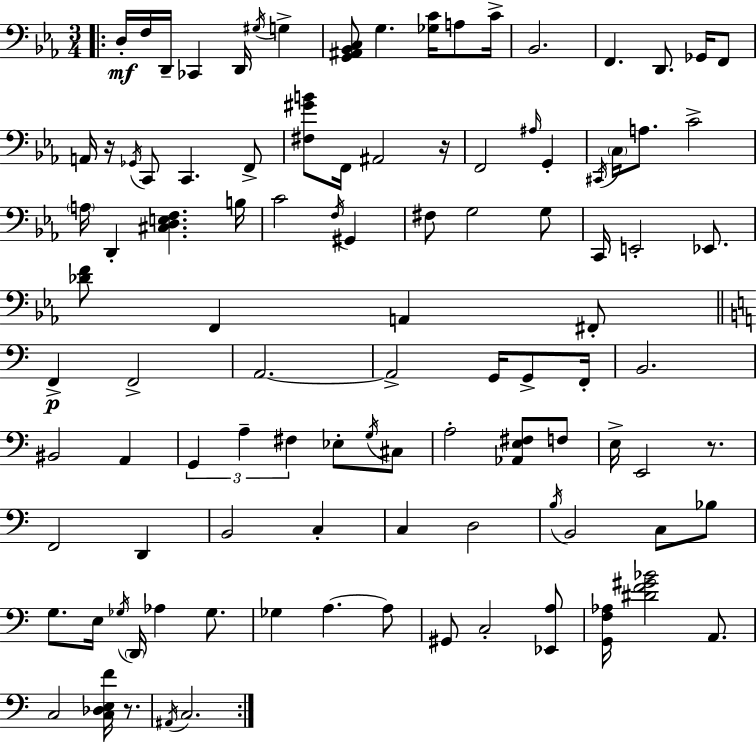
{
  \clef bass
  \numericTimeSignature
  \time 3/4
  \key c \minor
  \repeat volta 2 { \bar ".|:" d16-.\mf f16 d,16-- ces,4 d,16 \acciaccatura { gis16 } g4-> | <g, ais, bes, c>8 g4. <ges c'>16 a8 c'16-> | bes,2. | f,4. d,8. ges,16 f,8 | \break a,16 r16 \acciaccatura { ges,16 } c,8 c,4. f,8-> | <fis gis' b'>8 f,16 ais,2 r16 | f,2 \grace { ais16 } g,4-. | \acciaccatura { cis,16 } \parenthesize c16 a8. c'2-> | \break \parenthesize a16 d,4-. <cis d e f>4. b16 | c'2 \acciaccatura { f16 } gis,4 | fis8 g2 g8 | c,16 e,2-. ees,8. | \break <des' f'>8 f,4 a,4 fis,8-. | \bar "||" \break \key c \major f,4->\p f,2-> | a,2.~ | a,2-> g,16 g,8-> f,16-. | b,2. | \break bis,2 a,4 | \tuplet 3/2 { g,4 a4-- fis4 } ees8-. \acciaccatura { g16 } cis8 | a2-. <aes, e fis>8 f8 | e16-> e,2 r8. | \break f,2 d,4 | b,2 c4-. | c4 d2 | \acciaccatura { b16 } b,2 c8 bes8 | \break g8. e16 \acciaccatura { ges16 } \parenthesize d,16 aes4 ges8. | ges4 a4.~ a8 | gis,8 c2-. <ees, a>8 | <g, f aes>16 <dis' f' gis' bes'>2 a,8. | \break c2 <c des e f'>16 r8. | \acciaccatura { ais,16 } c2. | }
}